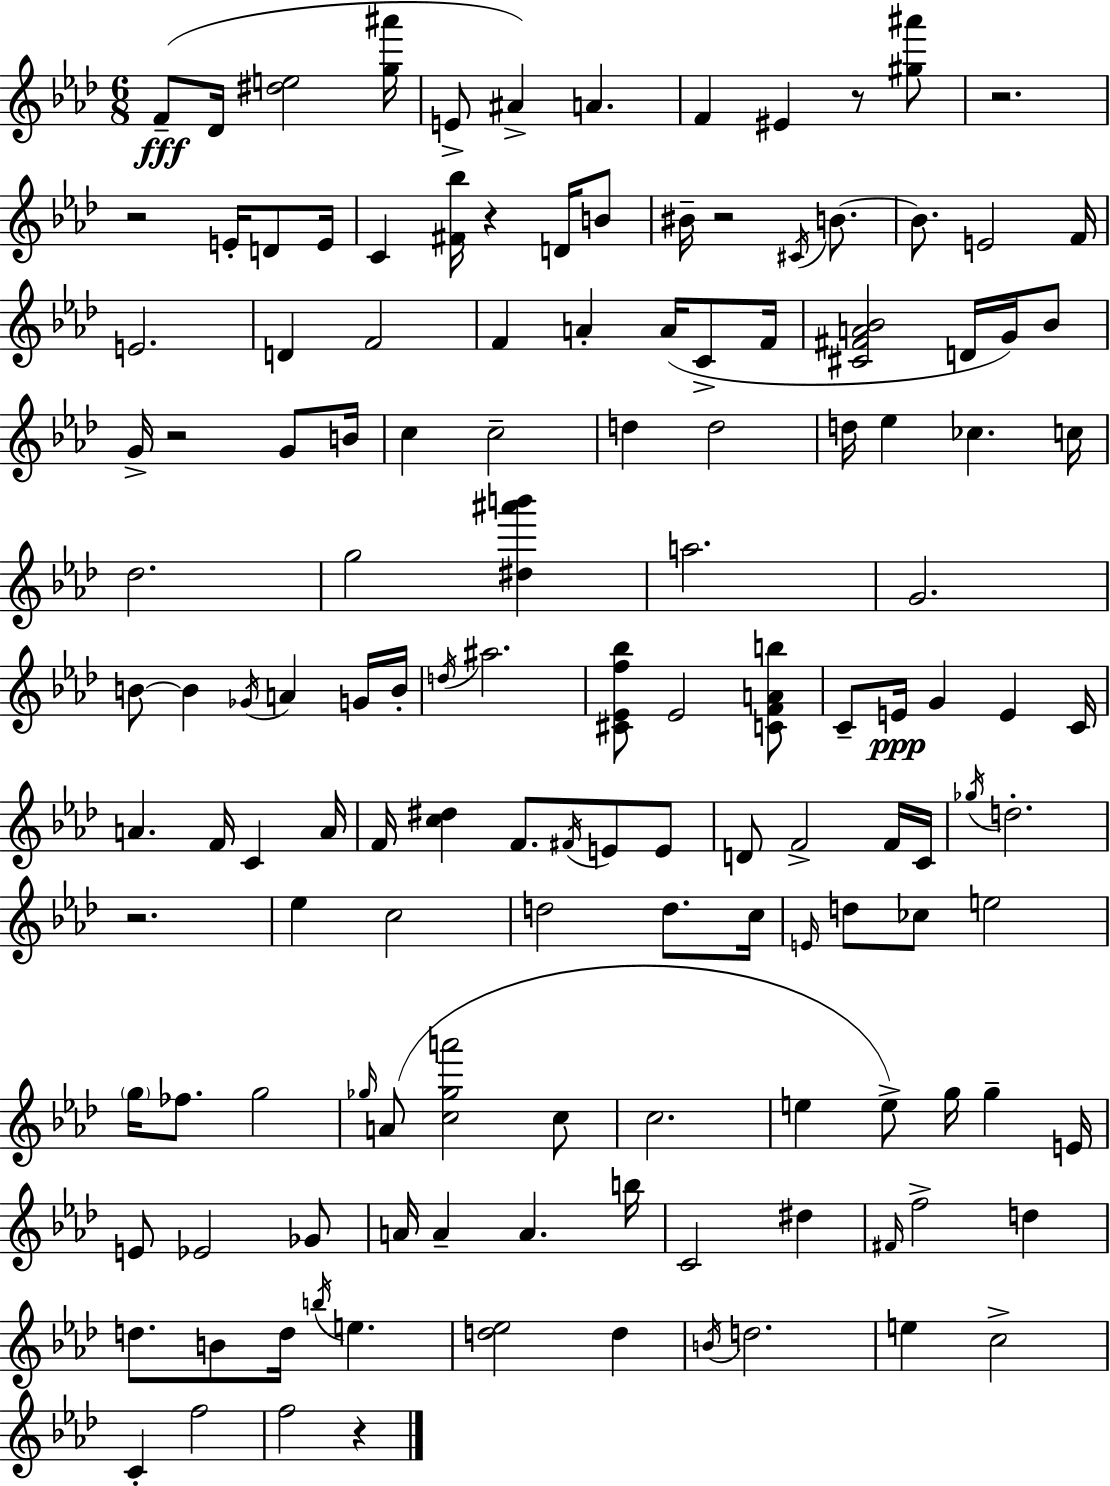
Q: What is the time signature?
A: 6/8